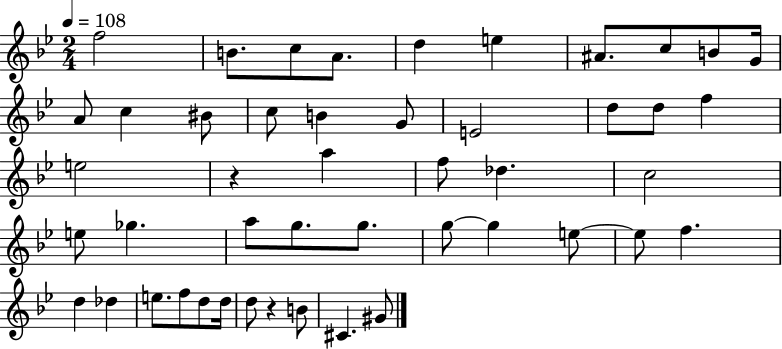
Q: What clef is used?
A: treble